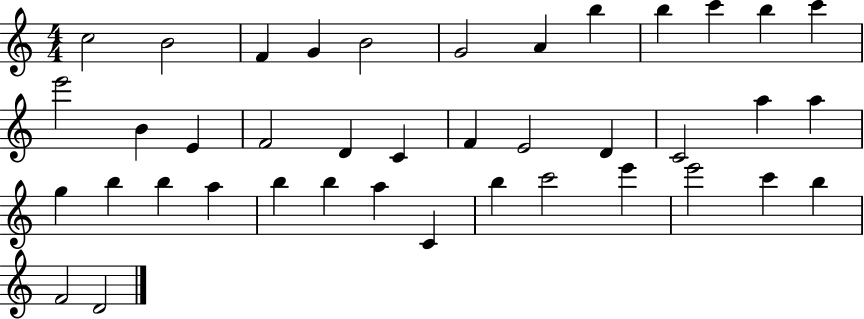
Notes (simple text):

C5/h B4/h F4/q G4/q B4/h G4/h A4/q B5/q B5/q C6/q B5/q C6/q E6/h B4/q E4/q F4/h D4/q C4/q F4/q E4/h D4/q C4/h A5/q A5/q G5/q B5/q B5/q A5/q B5/q B5/q A5/q C4/q B5/q C6/h E6/q E6/h C6/q B5/q F4/h D4/h